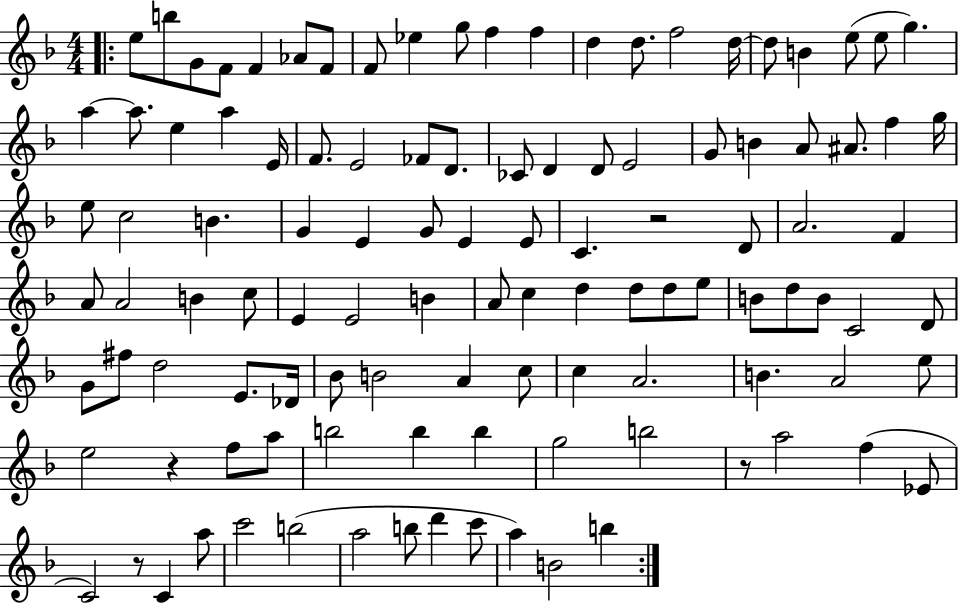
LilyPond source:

{
  \clef treble
  \numericTimeSignature
  \time 4/4
  \key f \major
  \repeat volta 2 { \bar ".|:" e''8 b''8 g'8 f'8 f'4 aes'8 f'8 | f'8 ees''4 g''8 f''4 f''4 | d''4 d''8. f''2 d''16~ | d''8 b'4 e''8( e''8 g''4.) | \break a''4~ a''8. e''4 a''4 e'16 | f'8. e'2 fes'8 d'8. | ces'8 d'4 d'8 e'2 | g'8 b'4 a'8 ais'8. f''4 g''16 | \break e''8 c''2 b'4. | g'4 e'4 g'8 e'4 e'8 | c'4. r2 d'8 | a'2. f'4 | \break a'8 a'2 b'4 c''8 | e'4 e'2 b'4 | a'8 c''4 d''4 d''8 d''8 e''8 | b'8 d''8 b'8 c'2 d'8 | \break g'8 fis''8 d''2 e'8. des'16 | bes'8 b'2 a'4 c''8 | c''4 a'2. | b'4. a'2 e''8 | \break e''2 r4 f''8 a''8 | b''2 b''4 b''4 | g''2 b''2 | r8 a''2 f''4( ees'8 | \break c'2) r8 c'4 a''8 | c'''2 b''2( | a''2 b''8 d'''4 c'''8 | a''4) b'2 b''4 | \break }
}